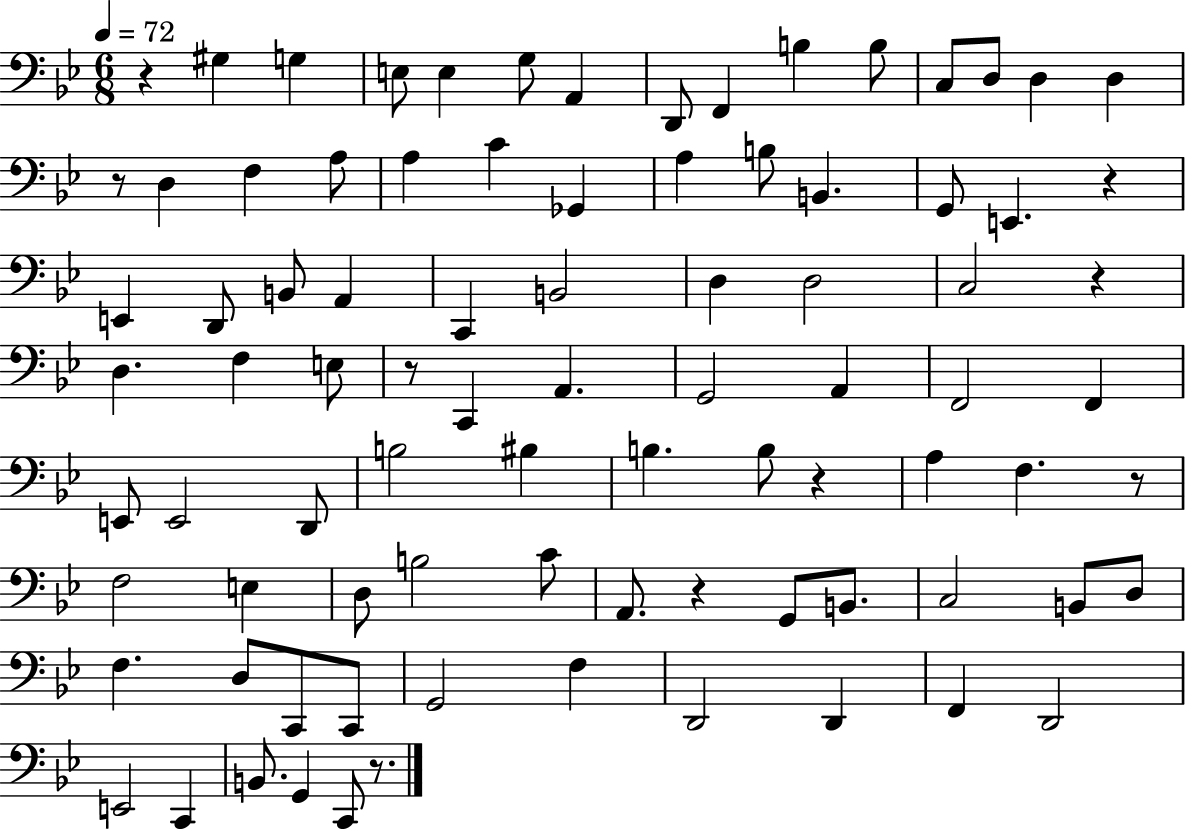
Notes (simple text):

R/q G#3/q G3/q E3/e E3/q G3/e A2/q D2/e F2/q B3/q B3/e C3/e D3/e D3/q D3/q R/e D3/q F3/q A3/e A3/q C4/q Gb2/q A3/q B3/e B2/q. G2/e E2/q. R/q E2/q D2/e B2/e A2/q C2/q B2/h D3/q D3/h C3/h R/q D3/q. F3/q E3/e R/e C2/q A2/q. G2/h A2/q F2/h F2/q E2/e E2/h D2/e B3/h B#3/q B3/q. B3/e R/q A3/q F3/q. R/e F3/h E3/q D3/e B3/h C4/e A2/e. R/q G2/e B2/e. C3/h B2/e D3/e F3/q. D3/e C2/e C2/e G2/h F3/q D2/h D2/q F2/q D2/h E2/h C2/q B2/e. G2/q C2/e R/e.